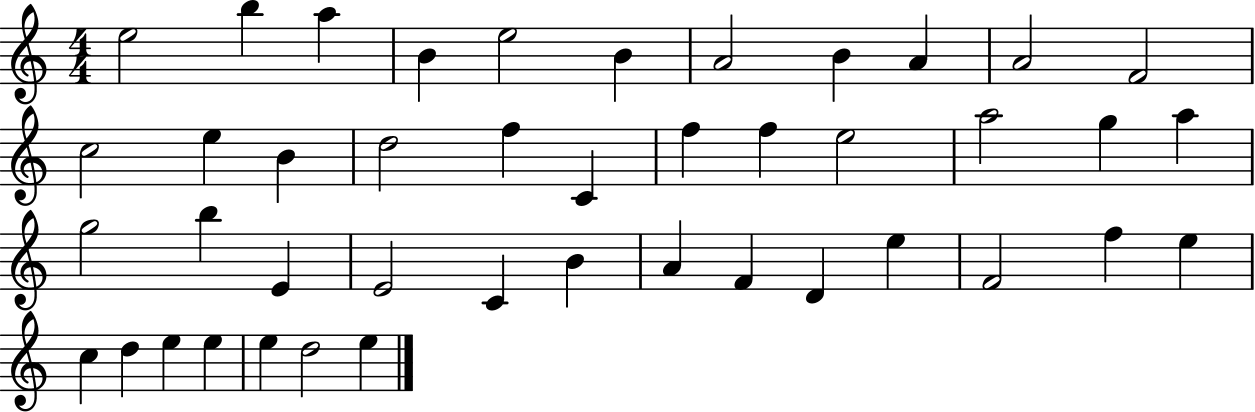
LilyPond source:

{
  \clef treble
  \numericTimeSignature
  \time 4/4
  \key c \major
  e''2 b''4 a''4 | b'4 e''2 b'4 | a'2 b'4 a'4 | a'2 f'2 | \break c''2 e''4 b'4 | d''2 f''4 c'4 | f''4 f''4 e''2 | a''2 g''4 a''4 | \break g''2 b''4 e'4 | e'2 c'4 b'4 | a'4 f'4 d'4 e''4 | f'2 f''4 e''4 | \break c''4 d''4 e''4 e''4 | e''4 d''2 e''4 | \bar "|."
}